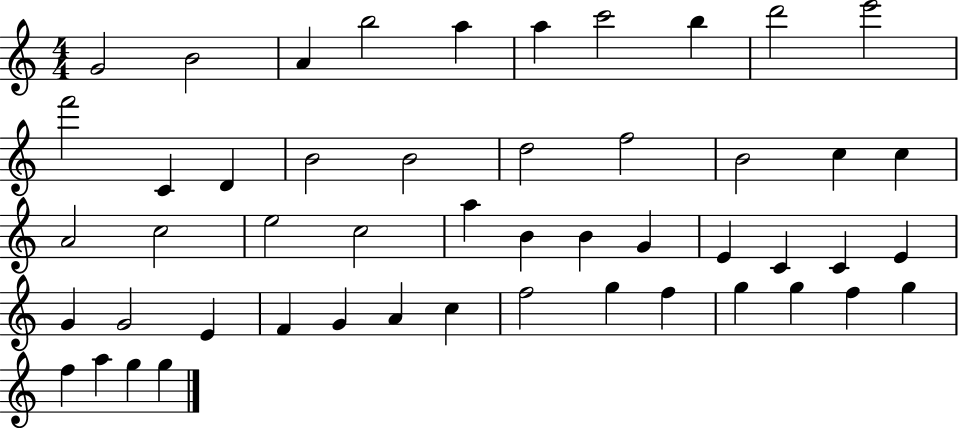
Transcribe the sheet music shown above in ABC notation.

X:1
T:
M:4/4
L:1/8
K:C
G4 B4 | A2 b4 a2 | a2 c'4 b2 | d'4 e'4 |
f'4 C2 D2 | B4 B4 | d4 f4 | B4 c2 c2 |
A4 c4 | e4 c4 | a2 B2 B2 G2 | E2 C2 C2 E2 |
G2 G4 E2 | F2 G2 A2 c2 | f4 g2 f2 | g2 g2 f2 g2 |
f2 a2 g2 g2 |]